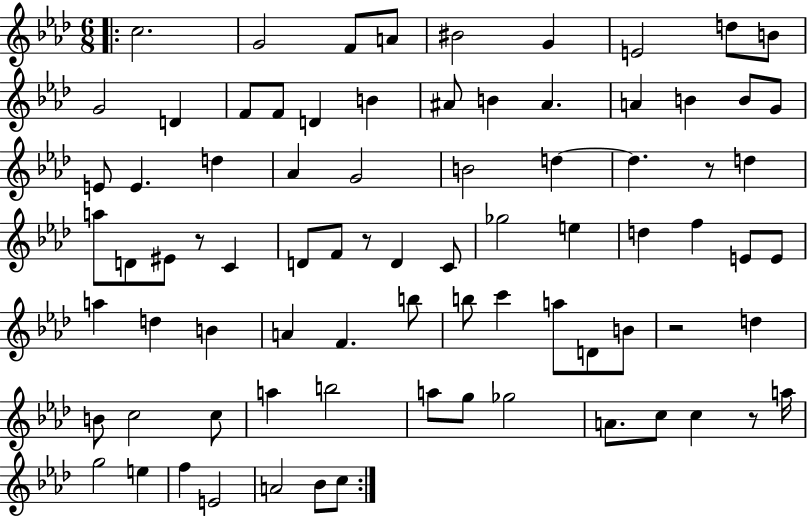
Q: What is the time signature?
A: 6/8